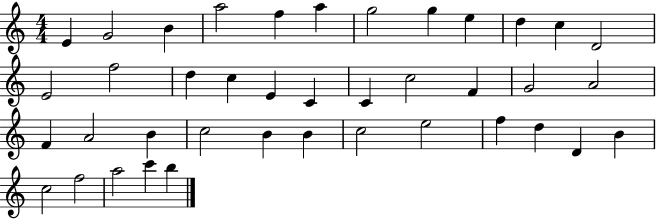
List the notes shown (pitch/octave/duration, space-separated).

E4/q G4/h B4/q A5/h F5/q A5/q G5/h G5/q E5/q D5/q C5/q D4/h E4/h F5/h D5/q C5/q E4/q C4/q C4/q C5/h F4/q G4/h A4/h F4/q A4/h B4/q C5/h B4/q B4/q C5/h E5/h F5/q D5/q D4/q B4/q C5/h F5/h A5/h C6/q B5/q